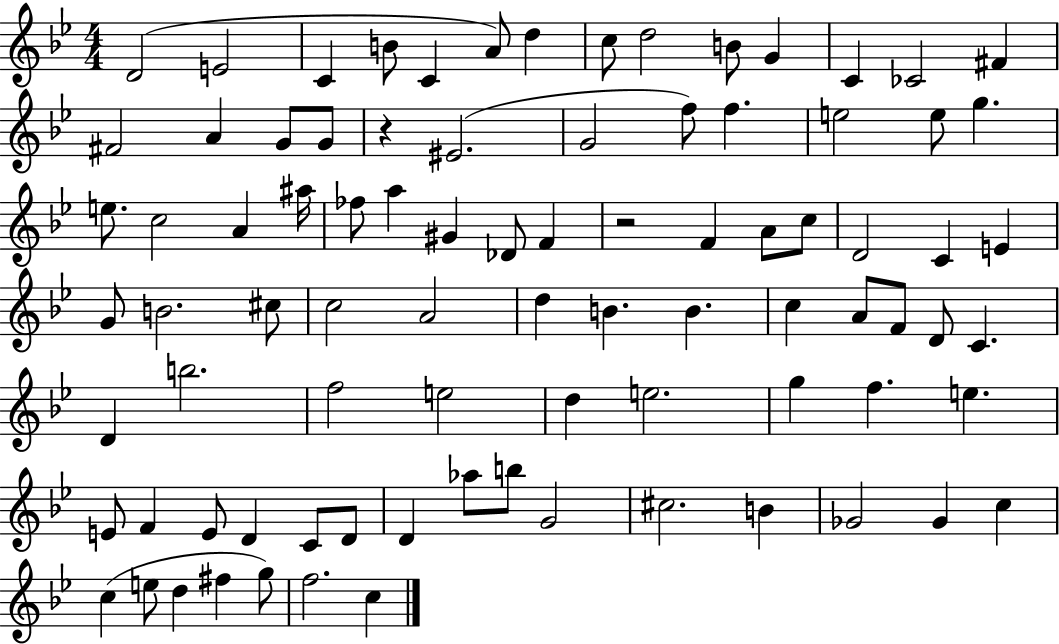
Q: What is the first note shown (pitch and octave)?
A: D4